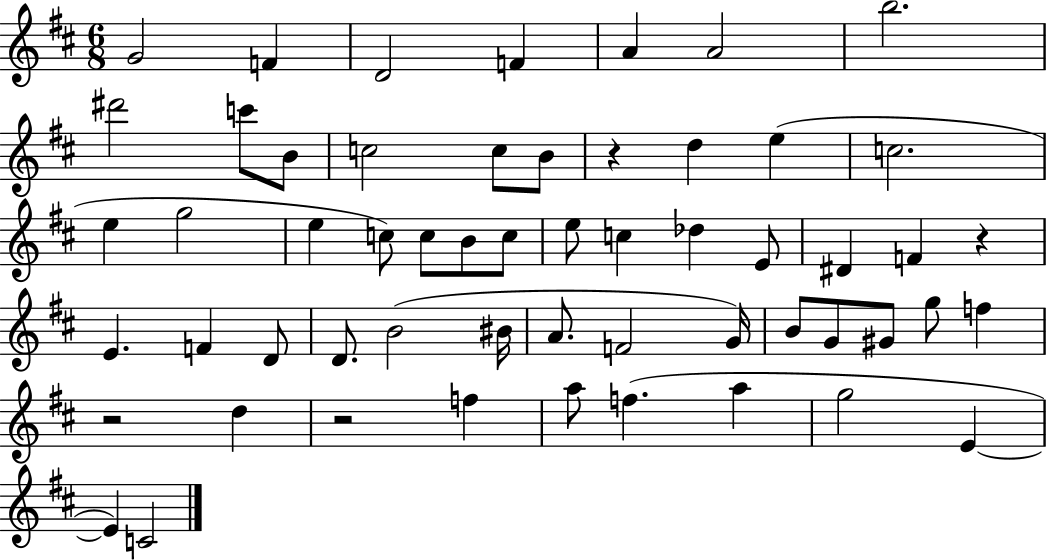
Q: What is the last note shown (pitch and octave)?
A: C4